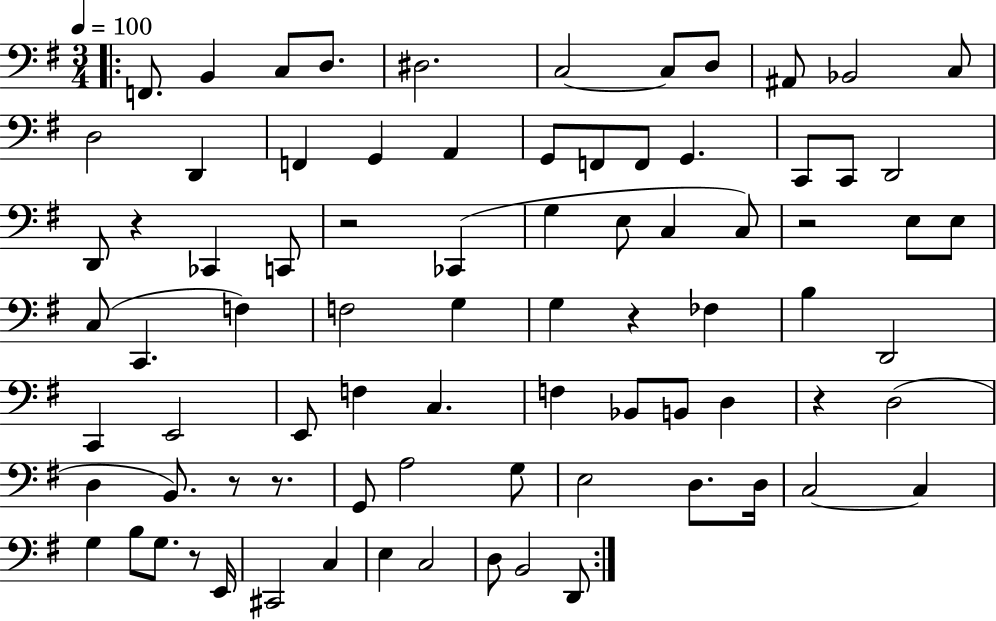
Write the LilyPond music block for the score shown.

{
  \clef bass
  \numericTimeSignature
  \time 3/4
  \key g \major
  \tempo 4 = 100
  \repeat volta 2 { \bar ".|:" f,8. b,4 c8 d8. | dis2. | c2~ c8 d8 | ais,8 bes,2 c8 | \break d2 d,4 | f,4 g,4 a,4 | g,8 f,8 f,8 g,4. | c,8 c,8 d,2 | \break d,8 r4 ces,4 c,8 | r2 ces,4( | g4 e8 c4 c8) | r2 e8 e8 | \break c8( c,4. f4) | f2 g4 | g4 r4 fes4 | b4 d,2 | \break c,4 e,2 | e,8 f4 c4. | f4 bes,8 b,8 d4 | r4 d2( | \break d4 b,8.) r8 r8. | g,8 a2 g8 | e2 d8. d16 | c2~ c4 | \break g4 b8 g8. r8 e,16 | cis,2 c4 | e4 c2 | d8 b,2 d,8 | \break }
}